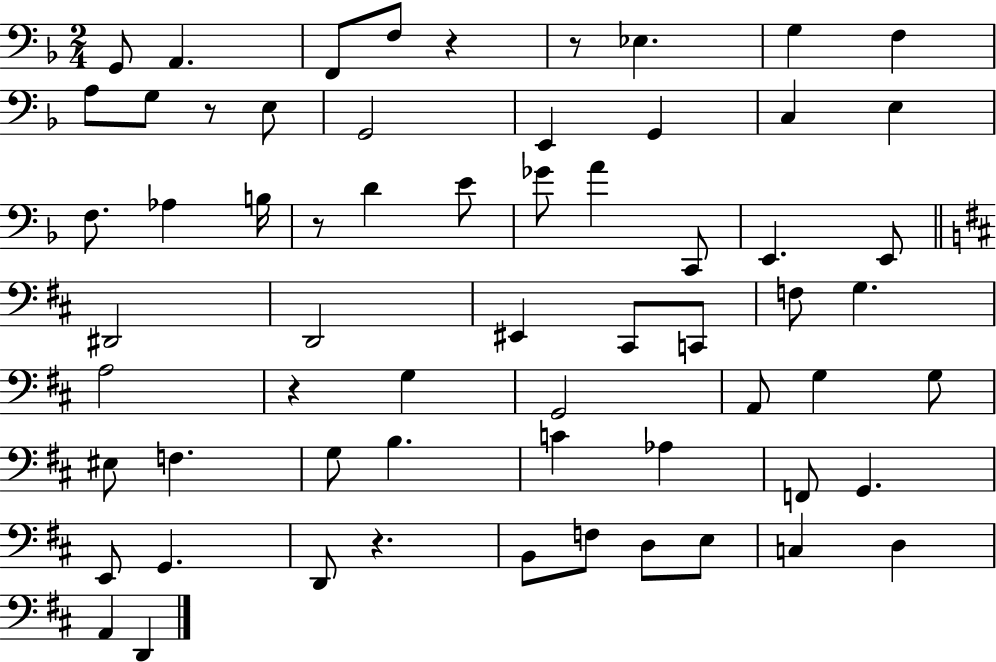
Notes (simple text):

G2/e A2/q. F2/e F3/e R/q R/e Eb3/q. G3/q F3/q A3/e G3/e R/e E3/e G2/h E2/q G2/q C3/q E3/q F3/e. Ab3/q B3/s R/e D4/q E4/e Gb4/e A4/q C2/e E2/q. E2/e D#2/h D2/h E#2/q C#2/e C2/e F3/e G3/q. A3/h R/q G3/q G2/h A2/e G3/q G3/e E#3/e F3/q. G3/e B3/q. C4/q Ab3/q F2/e G2/q. E2/e G2/q. D2/e R/q. B2/e F3/e D3/e E3/e C3/q D3/q A2/q D2/q